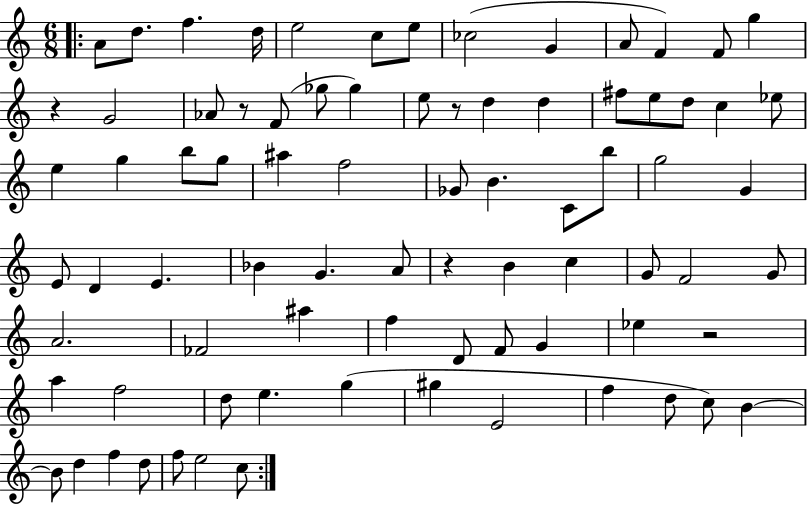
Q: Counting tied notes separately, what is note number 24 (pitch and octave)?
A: D5